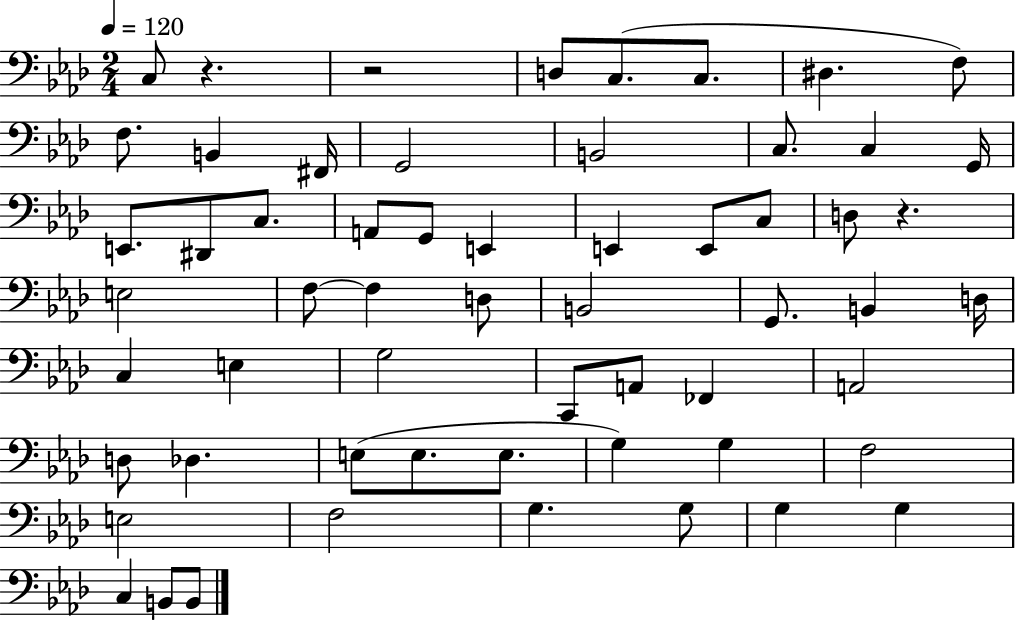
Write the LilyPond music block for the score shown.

{
  \clef bass
  \numericTimeSignature
  \time 2/4
  \key aes \major
  \tempo 4 = 120
  c8 r4. | r2 | d8 c8.( c8. | dis4. f8) | \break f8. b,4 fis,16 | g,2 | b,2 | c8. c4 g,16 | \break e,8. dis,8 c8. | a,8 g,8 e,4 | e,4 e,8 c8 | d8 r4. | \break e2 | f8~ f4 d8 | b,2 | g,8. b,4 d16 | \break c4 e4 | g2 | c,8 a,8 fes,4 | a,2 | \break d8 des4. | e8( e8. e8. | g4) g4 | f2 | \break e2 | f2 | g4. g8 | g4 g4 | \break c4 b,8 b,8 | \bar "|."
}